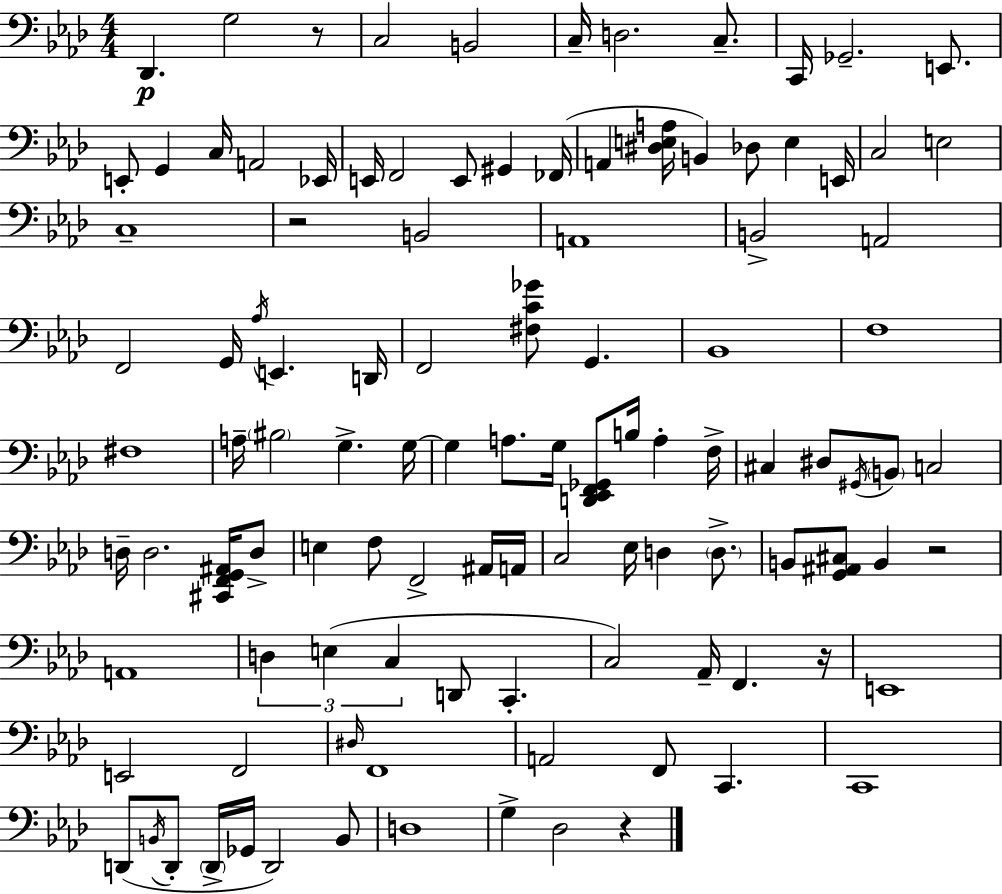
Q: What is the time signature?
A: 4/4